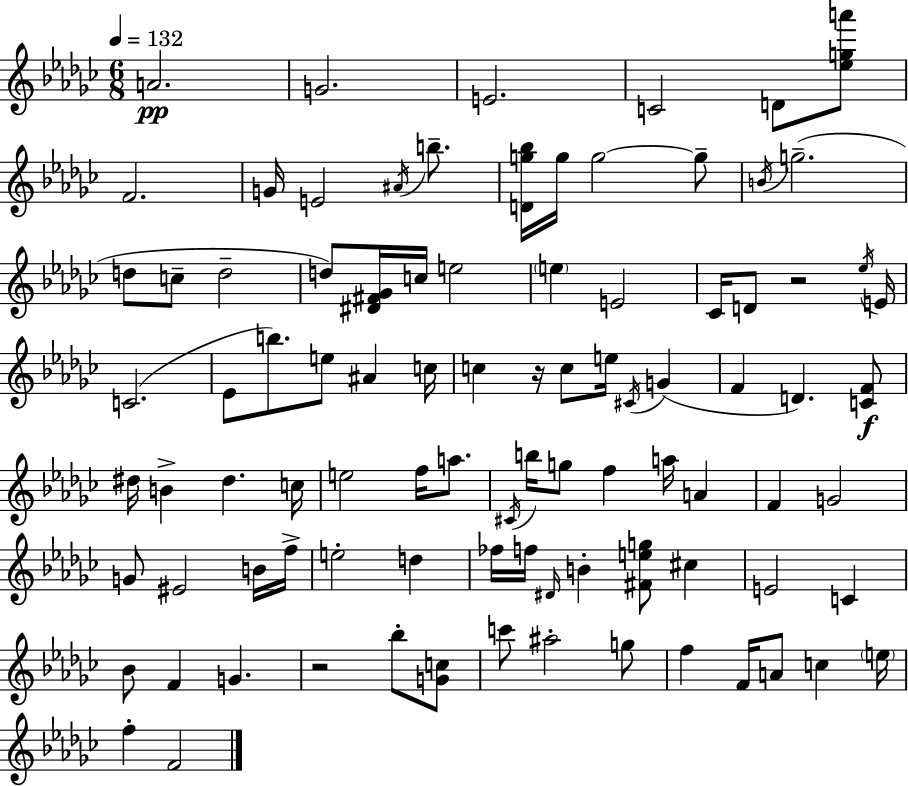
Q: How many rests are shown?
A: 3